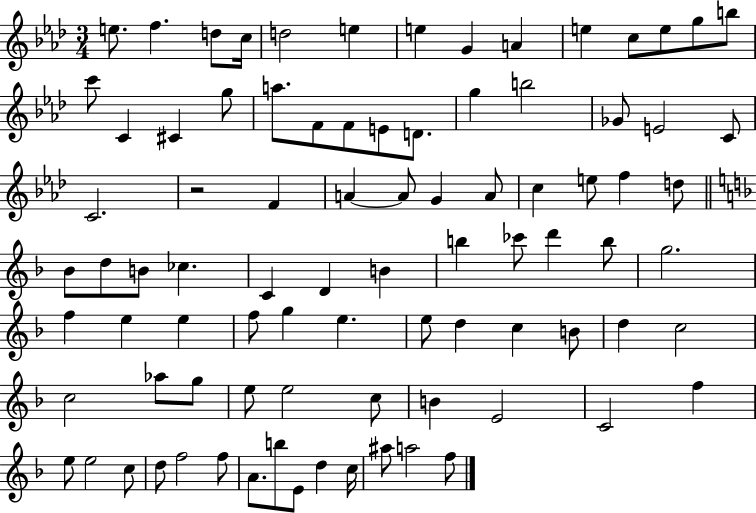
{
  \clef treble
  \numericTimeSignature
  \time 3/4
  \key aes \major
  e''8. f''4. d''8 c''16 | d''2 e''4 | e''4 g'4 a'4 | e''4 c''8 e''8 g''8 b''8 | \break c'''8 c'4 cis'4 g''8 | a''8. f'8 f'8 e'8 d'8. | g''4 b''2 | ges'8 e'2 c'8 | \break c'2. | r2 f'4 | a'4~ a'8 g'4 a'8 | c''4 e''8 f''4 d''8 | \break \bar "||" \break \key f \major bes'8 d''8 b'8 ces''4. | c'4 d'4 b'4 | b''4 ces'''8 d'''4 b''8 | g''2. | \break f''4 e''4 e''4 | f''8 g''4 e''4. | e''8 d''4 c''4 b'8 | d''4 c''2 | \break c''2 aes''8 g''8 | e''8 e''2 c''8 | b'4 e'2 | c'2 f''4 | \break e''8 e''2 c''8 | d''8 f''2 f''8 | a'8. b''8 e'8 d''4 c''16 | ais''8 a''2 f''8 | \break \bar "|."
}